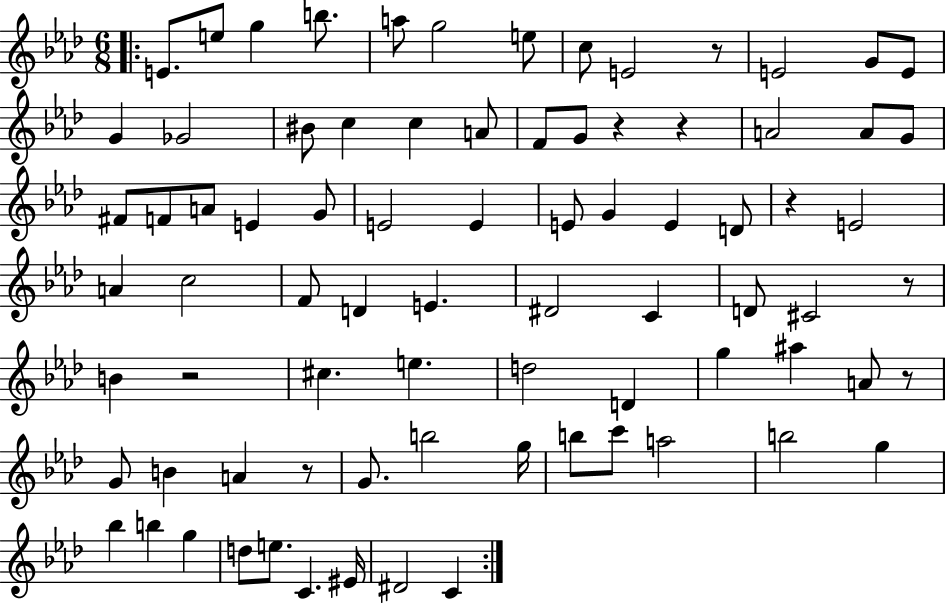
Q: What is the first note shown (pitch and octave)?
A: E4